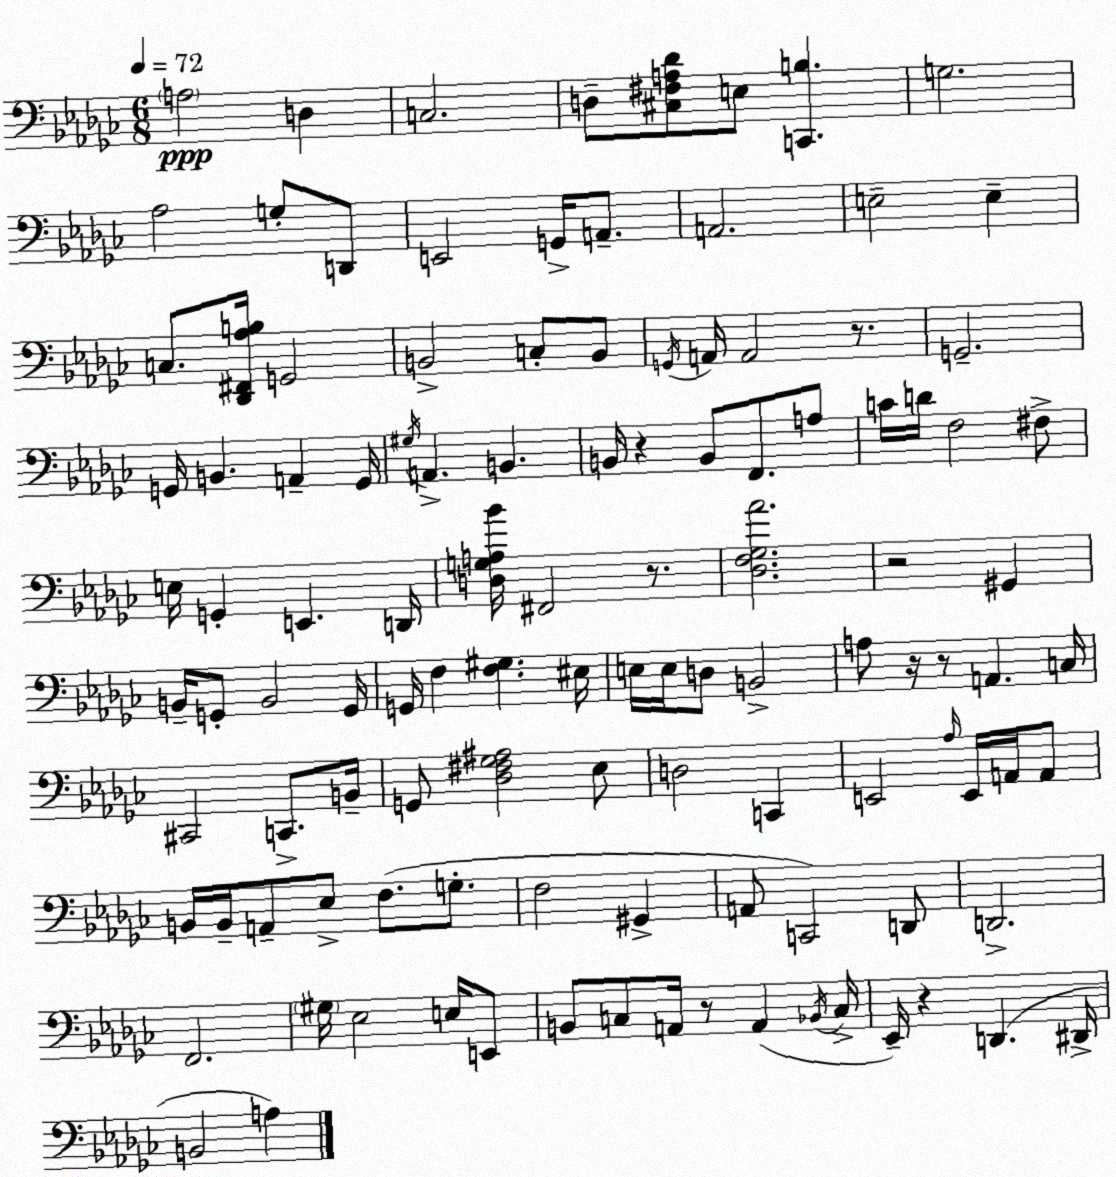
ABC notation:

X:1
T:
M:6/8
L:1/8
Q:1/4=72
K:Ebm clef=bass
!ppp!=A,4 =D,2 | =C,6 | !tenuto!=D, [^C,^F,=A,_D] =E, [=C,,=B,]3 | =G,6 |
A,4 .=G, =D,, | =E,,4 !accent!=G,,/2 !tenuto!=A,,3/2 | =A,,6 | !tenuto!=E,4 !tenuto!=E,2 |
=C,3/2 [D,,^F,,A,=B,]/2 =G,,4 | !accent!=B,,4 .=C, =B,, | {/=G,,/2} =A,,/2 =A,,4 z3/2 | !tenuto!=G,,6 |
=G,,/2 =B,,3 !tenuto!=A,,2 =G,,/2 | {/^G,/2} !accent!=A,,3 =B,,3 | =B,,/2 z2 =B,, F,,3/2 =A, | =C/2 =D/2 F,4 !accent!^F, |
=E,/2 .=G,,2 =E,,3 =D,,/2 | [=D,=G,=A,B]/2 ^F,,4 z3/2 | [D,F,G,A]6 | z4 ^G,,2 |
!tenuto!=B,,/2 .=G,, =B,,4 =G,,/2 | =G,,/2 F,2 [F,^G,]3 ^E,/2 | =E,/2 =E,/2 =D, !accent!=B,,4 | =A, z/2 z =A,,3 =C,/2 |
^C,,4 !accent!=C,,3/2 !tenuto!=B,,/2 | =G,, [D,^F,_G,^A,]4 E, | =D,4 =C,,2 | =E,,4 {A,/2} =E,,/2 =A,,/2 =A,, |
=B,,/2 !tenuto!=B,,/2 !tenuto!=A,, !accent!E, (F,3/2 .=G,3/2 | F,4 !accent!^G,,2 | =A,, =C,,4) =D,, | !accent!=D,,6 |
F,,6 | ^G,/2 E,4 =E,/2 =E,, | =B,, =C, =A,,/2 z (=A,,2 {/_B,,/2} !accent!=C,/2 | !tenuto!E,,/2) z2 (=D,,3 !accent!^D,,/2 |
=B,,4 =A,2) |]